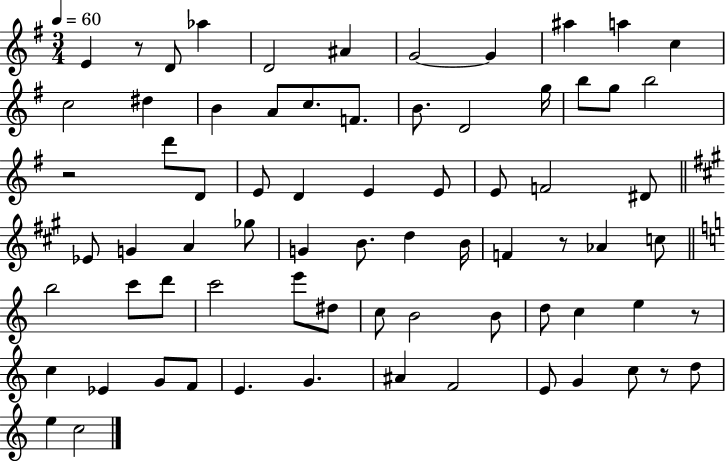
X:1
T:
M:3/4
L:1/8
Q:1/4=60
K:G
E2 z D _a2 | D4 ^A2 | G4- G2 | ^a2 =a2 c2 |
c4 ^d2 | B2 A c3/2 =F3/2 | B3/2 D4 g/2 | b g b4 |
z4 d' D | E D2 E2 E | E =F4 ^D ||
K:A
_E =G2 A2 _g | =G2 B3/2 d2 B/2 | =F2 z _A2 =c ||
K:C
b4 c' d' | c'4 e' ^d | c B4 B | d c2 e2 z |
c2 _E2 G F | E3 G3 | ^A2 F4 | E G2 c z d |
e2 c4 |]